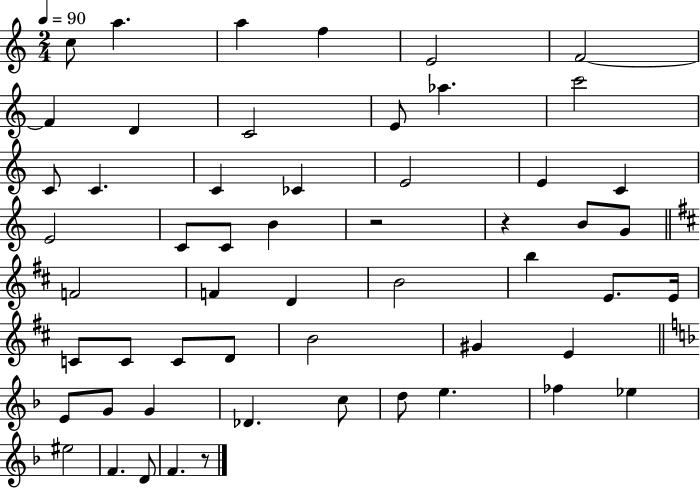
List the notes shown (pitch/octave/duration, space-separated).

C5/e A5/q. A5/q F5/q E4/h F4/h F4/q D4/q C4/h E4/e Ab5/q. C6/h C4/e C4/q. C4/q Cb4/q E4/h E4/q C4/q E4/h C4/e C4/e B4/q R/h R/q B4/e G4/e F4/h F4/q D4/q B4/h B5/q E4/e. E4/s C4/e C4/e C4/e D4/e B4/h G#4/q E4/q E4/e G4/e G4/q Db4/q. C5/e D5/e E5/q. Fb5/q Eb5/q E#5/h F4/q. D4/e F4/q. R/e